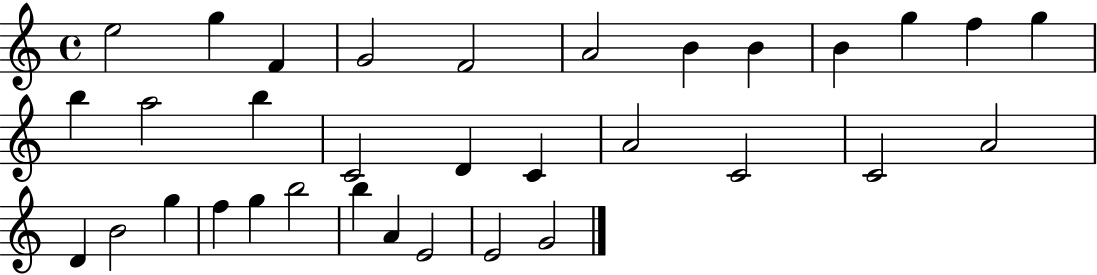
X:1
T:
M:C
L:1/8
K:C
e4 g2 F2 | G4 F4 | A4 B2 B2 | B2 g2 f2 g2 |
b2 a4 b2 | C4 D2 C2 | A4 C4 | C4 A4 |
D2 B4 g2 | f2 g2 b4 | b2 A2 E4 | E4 G4 |]